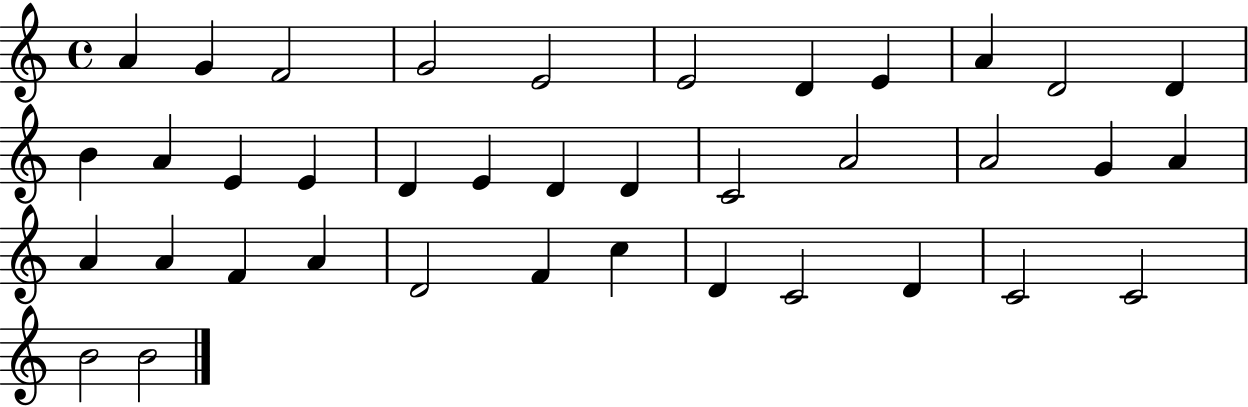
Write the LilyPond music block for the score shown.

{
  \clef treble
  \time 4/4
  \defaultTimeSignature
  \key c \major
  a'4 g'4 f'2 | g'2 e'2 | e'2 d'4 e'4 | a'4 d'2 d'4 | \break b'4 a'4 e'4 e'4 | d'4 e'4 d'4 d'4 | c'2 a'2 | a'2 g'4 a'4 | \break a'4 a'4 f'4 a'4 | d'2 f'4 c''4 | d'4 c'2 d'4 | c'2 c'2 | \break b'2 b'2 | \bar "|."
}